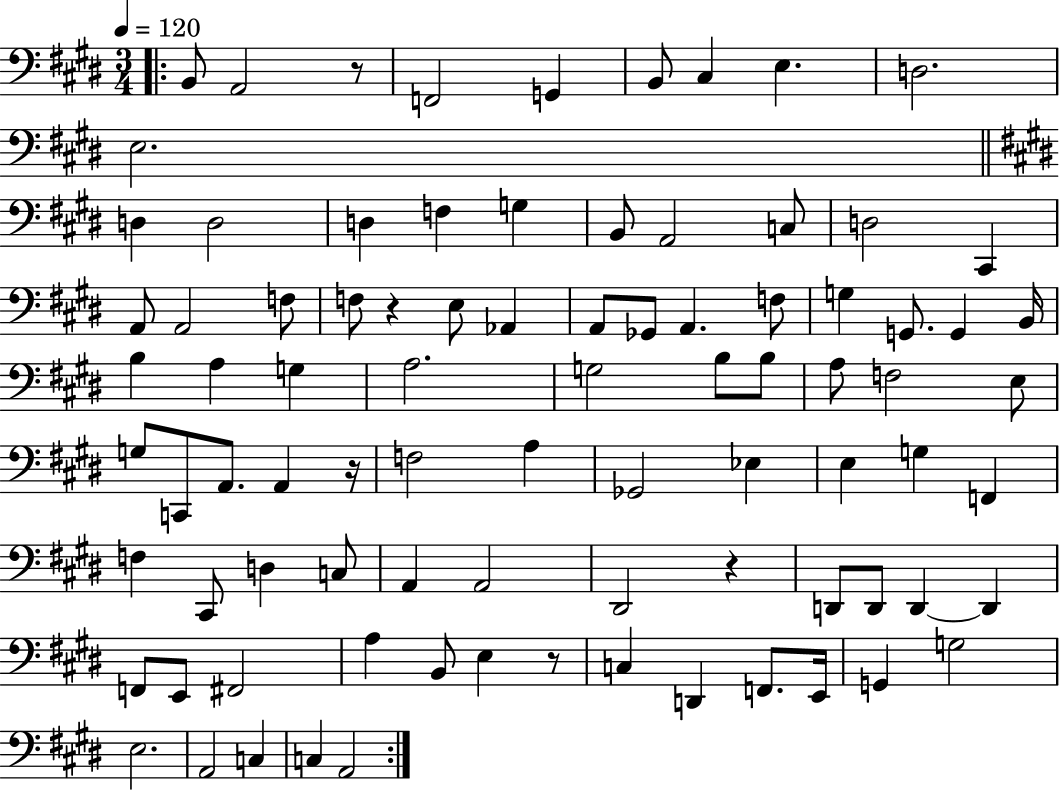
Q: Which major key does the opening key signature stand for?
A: E major